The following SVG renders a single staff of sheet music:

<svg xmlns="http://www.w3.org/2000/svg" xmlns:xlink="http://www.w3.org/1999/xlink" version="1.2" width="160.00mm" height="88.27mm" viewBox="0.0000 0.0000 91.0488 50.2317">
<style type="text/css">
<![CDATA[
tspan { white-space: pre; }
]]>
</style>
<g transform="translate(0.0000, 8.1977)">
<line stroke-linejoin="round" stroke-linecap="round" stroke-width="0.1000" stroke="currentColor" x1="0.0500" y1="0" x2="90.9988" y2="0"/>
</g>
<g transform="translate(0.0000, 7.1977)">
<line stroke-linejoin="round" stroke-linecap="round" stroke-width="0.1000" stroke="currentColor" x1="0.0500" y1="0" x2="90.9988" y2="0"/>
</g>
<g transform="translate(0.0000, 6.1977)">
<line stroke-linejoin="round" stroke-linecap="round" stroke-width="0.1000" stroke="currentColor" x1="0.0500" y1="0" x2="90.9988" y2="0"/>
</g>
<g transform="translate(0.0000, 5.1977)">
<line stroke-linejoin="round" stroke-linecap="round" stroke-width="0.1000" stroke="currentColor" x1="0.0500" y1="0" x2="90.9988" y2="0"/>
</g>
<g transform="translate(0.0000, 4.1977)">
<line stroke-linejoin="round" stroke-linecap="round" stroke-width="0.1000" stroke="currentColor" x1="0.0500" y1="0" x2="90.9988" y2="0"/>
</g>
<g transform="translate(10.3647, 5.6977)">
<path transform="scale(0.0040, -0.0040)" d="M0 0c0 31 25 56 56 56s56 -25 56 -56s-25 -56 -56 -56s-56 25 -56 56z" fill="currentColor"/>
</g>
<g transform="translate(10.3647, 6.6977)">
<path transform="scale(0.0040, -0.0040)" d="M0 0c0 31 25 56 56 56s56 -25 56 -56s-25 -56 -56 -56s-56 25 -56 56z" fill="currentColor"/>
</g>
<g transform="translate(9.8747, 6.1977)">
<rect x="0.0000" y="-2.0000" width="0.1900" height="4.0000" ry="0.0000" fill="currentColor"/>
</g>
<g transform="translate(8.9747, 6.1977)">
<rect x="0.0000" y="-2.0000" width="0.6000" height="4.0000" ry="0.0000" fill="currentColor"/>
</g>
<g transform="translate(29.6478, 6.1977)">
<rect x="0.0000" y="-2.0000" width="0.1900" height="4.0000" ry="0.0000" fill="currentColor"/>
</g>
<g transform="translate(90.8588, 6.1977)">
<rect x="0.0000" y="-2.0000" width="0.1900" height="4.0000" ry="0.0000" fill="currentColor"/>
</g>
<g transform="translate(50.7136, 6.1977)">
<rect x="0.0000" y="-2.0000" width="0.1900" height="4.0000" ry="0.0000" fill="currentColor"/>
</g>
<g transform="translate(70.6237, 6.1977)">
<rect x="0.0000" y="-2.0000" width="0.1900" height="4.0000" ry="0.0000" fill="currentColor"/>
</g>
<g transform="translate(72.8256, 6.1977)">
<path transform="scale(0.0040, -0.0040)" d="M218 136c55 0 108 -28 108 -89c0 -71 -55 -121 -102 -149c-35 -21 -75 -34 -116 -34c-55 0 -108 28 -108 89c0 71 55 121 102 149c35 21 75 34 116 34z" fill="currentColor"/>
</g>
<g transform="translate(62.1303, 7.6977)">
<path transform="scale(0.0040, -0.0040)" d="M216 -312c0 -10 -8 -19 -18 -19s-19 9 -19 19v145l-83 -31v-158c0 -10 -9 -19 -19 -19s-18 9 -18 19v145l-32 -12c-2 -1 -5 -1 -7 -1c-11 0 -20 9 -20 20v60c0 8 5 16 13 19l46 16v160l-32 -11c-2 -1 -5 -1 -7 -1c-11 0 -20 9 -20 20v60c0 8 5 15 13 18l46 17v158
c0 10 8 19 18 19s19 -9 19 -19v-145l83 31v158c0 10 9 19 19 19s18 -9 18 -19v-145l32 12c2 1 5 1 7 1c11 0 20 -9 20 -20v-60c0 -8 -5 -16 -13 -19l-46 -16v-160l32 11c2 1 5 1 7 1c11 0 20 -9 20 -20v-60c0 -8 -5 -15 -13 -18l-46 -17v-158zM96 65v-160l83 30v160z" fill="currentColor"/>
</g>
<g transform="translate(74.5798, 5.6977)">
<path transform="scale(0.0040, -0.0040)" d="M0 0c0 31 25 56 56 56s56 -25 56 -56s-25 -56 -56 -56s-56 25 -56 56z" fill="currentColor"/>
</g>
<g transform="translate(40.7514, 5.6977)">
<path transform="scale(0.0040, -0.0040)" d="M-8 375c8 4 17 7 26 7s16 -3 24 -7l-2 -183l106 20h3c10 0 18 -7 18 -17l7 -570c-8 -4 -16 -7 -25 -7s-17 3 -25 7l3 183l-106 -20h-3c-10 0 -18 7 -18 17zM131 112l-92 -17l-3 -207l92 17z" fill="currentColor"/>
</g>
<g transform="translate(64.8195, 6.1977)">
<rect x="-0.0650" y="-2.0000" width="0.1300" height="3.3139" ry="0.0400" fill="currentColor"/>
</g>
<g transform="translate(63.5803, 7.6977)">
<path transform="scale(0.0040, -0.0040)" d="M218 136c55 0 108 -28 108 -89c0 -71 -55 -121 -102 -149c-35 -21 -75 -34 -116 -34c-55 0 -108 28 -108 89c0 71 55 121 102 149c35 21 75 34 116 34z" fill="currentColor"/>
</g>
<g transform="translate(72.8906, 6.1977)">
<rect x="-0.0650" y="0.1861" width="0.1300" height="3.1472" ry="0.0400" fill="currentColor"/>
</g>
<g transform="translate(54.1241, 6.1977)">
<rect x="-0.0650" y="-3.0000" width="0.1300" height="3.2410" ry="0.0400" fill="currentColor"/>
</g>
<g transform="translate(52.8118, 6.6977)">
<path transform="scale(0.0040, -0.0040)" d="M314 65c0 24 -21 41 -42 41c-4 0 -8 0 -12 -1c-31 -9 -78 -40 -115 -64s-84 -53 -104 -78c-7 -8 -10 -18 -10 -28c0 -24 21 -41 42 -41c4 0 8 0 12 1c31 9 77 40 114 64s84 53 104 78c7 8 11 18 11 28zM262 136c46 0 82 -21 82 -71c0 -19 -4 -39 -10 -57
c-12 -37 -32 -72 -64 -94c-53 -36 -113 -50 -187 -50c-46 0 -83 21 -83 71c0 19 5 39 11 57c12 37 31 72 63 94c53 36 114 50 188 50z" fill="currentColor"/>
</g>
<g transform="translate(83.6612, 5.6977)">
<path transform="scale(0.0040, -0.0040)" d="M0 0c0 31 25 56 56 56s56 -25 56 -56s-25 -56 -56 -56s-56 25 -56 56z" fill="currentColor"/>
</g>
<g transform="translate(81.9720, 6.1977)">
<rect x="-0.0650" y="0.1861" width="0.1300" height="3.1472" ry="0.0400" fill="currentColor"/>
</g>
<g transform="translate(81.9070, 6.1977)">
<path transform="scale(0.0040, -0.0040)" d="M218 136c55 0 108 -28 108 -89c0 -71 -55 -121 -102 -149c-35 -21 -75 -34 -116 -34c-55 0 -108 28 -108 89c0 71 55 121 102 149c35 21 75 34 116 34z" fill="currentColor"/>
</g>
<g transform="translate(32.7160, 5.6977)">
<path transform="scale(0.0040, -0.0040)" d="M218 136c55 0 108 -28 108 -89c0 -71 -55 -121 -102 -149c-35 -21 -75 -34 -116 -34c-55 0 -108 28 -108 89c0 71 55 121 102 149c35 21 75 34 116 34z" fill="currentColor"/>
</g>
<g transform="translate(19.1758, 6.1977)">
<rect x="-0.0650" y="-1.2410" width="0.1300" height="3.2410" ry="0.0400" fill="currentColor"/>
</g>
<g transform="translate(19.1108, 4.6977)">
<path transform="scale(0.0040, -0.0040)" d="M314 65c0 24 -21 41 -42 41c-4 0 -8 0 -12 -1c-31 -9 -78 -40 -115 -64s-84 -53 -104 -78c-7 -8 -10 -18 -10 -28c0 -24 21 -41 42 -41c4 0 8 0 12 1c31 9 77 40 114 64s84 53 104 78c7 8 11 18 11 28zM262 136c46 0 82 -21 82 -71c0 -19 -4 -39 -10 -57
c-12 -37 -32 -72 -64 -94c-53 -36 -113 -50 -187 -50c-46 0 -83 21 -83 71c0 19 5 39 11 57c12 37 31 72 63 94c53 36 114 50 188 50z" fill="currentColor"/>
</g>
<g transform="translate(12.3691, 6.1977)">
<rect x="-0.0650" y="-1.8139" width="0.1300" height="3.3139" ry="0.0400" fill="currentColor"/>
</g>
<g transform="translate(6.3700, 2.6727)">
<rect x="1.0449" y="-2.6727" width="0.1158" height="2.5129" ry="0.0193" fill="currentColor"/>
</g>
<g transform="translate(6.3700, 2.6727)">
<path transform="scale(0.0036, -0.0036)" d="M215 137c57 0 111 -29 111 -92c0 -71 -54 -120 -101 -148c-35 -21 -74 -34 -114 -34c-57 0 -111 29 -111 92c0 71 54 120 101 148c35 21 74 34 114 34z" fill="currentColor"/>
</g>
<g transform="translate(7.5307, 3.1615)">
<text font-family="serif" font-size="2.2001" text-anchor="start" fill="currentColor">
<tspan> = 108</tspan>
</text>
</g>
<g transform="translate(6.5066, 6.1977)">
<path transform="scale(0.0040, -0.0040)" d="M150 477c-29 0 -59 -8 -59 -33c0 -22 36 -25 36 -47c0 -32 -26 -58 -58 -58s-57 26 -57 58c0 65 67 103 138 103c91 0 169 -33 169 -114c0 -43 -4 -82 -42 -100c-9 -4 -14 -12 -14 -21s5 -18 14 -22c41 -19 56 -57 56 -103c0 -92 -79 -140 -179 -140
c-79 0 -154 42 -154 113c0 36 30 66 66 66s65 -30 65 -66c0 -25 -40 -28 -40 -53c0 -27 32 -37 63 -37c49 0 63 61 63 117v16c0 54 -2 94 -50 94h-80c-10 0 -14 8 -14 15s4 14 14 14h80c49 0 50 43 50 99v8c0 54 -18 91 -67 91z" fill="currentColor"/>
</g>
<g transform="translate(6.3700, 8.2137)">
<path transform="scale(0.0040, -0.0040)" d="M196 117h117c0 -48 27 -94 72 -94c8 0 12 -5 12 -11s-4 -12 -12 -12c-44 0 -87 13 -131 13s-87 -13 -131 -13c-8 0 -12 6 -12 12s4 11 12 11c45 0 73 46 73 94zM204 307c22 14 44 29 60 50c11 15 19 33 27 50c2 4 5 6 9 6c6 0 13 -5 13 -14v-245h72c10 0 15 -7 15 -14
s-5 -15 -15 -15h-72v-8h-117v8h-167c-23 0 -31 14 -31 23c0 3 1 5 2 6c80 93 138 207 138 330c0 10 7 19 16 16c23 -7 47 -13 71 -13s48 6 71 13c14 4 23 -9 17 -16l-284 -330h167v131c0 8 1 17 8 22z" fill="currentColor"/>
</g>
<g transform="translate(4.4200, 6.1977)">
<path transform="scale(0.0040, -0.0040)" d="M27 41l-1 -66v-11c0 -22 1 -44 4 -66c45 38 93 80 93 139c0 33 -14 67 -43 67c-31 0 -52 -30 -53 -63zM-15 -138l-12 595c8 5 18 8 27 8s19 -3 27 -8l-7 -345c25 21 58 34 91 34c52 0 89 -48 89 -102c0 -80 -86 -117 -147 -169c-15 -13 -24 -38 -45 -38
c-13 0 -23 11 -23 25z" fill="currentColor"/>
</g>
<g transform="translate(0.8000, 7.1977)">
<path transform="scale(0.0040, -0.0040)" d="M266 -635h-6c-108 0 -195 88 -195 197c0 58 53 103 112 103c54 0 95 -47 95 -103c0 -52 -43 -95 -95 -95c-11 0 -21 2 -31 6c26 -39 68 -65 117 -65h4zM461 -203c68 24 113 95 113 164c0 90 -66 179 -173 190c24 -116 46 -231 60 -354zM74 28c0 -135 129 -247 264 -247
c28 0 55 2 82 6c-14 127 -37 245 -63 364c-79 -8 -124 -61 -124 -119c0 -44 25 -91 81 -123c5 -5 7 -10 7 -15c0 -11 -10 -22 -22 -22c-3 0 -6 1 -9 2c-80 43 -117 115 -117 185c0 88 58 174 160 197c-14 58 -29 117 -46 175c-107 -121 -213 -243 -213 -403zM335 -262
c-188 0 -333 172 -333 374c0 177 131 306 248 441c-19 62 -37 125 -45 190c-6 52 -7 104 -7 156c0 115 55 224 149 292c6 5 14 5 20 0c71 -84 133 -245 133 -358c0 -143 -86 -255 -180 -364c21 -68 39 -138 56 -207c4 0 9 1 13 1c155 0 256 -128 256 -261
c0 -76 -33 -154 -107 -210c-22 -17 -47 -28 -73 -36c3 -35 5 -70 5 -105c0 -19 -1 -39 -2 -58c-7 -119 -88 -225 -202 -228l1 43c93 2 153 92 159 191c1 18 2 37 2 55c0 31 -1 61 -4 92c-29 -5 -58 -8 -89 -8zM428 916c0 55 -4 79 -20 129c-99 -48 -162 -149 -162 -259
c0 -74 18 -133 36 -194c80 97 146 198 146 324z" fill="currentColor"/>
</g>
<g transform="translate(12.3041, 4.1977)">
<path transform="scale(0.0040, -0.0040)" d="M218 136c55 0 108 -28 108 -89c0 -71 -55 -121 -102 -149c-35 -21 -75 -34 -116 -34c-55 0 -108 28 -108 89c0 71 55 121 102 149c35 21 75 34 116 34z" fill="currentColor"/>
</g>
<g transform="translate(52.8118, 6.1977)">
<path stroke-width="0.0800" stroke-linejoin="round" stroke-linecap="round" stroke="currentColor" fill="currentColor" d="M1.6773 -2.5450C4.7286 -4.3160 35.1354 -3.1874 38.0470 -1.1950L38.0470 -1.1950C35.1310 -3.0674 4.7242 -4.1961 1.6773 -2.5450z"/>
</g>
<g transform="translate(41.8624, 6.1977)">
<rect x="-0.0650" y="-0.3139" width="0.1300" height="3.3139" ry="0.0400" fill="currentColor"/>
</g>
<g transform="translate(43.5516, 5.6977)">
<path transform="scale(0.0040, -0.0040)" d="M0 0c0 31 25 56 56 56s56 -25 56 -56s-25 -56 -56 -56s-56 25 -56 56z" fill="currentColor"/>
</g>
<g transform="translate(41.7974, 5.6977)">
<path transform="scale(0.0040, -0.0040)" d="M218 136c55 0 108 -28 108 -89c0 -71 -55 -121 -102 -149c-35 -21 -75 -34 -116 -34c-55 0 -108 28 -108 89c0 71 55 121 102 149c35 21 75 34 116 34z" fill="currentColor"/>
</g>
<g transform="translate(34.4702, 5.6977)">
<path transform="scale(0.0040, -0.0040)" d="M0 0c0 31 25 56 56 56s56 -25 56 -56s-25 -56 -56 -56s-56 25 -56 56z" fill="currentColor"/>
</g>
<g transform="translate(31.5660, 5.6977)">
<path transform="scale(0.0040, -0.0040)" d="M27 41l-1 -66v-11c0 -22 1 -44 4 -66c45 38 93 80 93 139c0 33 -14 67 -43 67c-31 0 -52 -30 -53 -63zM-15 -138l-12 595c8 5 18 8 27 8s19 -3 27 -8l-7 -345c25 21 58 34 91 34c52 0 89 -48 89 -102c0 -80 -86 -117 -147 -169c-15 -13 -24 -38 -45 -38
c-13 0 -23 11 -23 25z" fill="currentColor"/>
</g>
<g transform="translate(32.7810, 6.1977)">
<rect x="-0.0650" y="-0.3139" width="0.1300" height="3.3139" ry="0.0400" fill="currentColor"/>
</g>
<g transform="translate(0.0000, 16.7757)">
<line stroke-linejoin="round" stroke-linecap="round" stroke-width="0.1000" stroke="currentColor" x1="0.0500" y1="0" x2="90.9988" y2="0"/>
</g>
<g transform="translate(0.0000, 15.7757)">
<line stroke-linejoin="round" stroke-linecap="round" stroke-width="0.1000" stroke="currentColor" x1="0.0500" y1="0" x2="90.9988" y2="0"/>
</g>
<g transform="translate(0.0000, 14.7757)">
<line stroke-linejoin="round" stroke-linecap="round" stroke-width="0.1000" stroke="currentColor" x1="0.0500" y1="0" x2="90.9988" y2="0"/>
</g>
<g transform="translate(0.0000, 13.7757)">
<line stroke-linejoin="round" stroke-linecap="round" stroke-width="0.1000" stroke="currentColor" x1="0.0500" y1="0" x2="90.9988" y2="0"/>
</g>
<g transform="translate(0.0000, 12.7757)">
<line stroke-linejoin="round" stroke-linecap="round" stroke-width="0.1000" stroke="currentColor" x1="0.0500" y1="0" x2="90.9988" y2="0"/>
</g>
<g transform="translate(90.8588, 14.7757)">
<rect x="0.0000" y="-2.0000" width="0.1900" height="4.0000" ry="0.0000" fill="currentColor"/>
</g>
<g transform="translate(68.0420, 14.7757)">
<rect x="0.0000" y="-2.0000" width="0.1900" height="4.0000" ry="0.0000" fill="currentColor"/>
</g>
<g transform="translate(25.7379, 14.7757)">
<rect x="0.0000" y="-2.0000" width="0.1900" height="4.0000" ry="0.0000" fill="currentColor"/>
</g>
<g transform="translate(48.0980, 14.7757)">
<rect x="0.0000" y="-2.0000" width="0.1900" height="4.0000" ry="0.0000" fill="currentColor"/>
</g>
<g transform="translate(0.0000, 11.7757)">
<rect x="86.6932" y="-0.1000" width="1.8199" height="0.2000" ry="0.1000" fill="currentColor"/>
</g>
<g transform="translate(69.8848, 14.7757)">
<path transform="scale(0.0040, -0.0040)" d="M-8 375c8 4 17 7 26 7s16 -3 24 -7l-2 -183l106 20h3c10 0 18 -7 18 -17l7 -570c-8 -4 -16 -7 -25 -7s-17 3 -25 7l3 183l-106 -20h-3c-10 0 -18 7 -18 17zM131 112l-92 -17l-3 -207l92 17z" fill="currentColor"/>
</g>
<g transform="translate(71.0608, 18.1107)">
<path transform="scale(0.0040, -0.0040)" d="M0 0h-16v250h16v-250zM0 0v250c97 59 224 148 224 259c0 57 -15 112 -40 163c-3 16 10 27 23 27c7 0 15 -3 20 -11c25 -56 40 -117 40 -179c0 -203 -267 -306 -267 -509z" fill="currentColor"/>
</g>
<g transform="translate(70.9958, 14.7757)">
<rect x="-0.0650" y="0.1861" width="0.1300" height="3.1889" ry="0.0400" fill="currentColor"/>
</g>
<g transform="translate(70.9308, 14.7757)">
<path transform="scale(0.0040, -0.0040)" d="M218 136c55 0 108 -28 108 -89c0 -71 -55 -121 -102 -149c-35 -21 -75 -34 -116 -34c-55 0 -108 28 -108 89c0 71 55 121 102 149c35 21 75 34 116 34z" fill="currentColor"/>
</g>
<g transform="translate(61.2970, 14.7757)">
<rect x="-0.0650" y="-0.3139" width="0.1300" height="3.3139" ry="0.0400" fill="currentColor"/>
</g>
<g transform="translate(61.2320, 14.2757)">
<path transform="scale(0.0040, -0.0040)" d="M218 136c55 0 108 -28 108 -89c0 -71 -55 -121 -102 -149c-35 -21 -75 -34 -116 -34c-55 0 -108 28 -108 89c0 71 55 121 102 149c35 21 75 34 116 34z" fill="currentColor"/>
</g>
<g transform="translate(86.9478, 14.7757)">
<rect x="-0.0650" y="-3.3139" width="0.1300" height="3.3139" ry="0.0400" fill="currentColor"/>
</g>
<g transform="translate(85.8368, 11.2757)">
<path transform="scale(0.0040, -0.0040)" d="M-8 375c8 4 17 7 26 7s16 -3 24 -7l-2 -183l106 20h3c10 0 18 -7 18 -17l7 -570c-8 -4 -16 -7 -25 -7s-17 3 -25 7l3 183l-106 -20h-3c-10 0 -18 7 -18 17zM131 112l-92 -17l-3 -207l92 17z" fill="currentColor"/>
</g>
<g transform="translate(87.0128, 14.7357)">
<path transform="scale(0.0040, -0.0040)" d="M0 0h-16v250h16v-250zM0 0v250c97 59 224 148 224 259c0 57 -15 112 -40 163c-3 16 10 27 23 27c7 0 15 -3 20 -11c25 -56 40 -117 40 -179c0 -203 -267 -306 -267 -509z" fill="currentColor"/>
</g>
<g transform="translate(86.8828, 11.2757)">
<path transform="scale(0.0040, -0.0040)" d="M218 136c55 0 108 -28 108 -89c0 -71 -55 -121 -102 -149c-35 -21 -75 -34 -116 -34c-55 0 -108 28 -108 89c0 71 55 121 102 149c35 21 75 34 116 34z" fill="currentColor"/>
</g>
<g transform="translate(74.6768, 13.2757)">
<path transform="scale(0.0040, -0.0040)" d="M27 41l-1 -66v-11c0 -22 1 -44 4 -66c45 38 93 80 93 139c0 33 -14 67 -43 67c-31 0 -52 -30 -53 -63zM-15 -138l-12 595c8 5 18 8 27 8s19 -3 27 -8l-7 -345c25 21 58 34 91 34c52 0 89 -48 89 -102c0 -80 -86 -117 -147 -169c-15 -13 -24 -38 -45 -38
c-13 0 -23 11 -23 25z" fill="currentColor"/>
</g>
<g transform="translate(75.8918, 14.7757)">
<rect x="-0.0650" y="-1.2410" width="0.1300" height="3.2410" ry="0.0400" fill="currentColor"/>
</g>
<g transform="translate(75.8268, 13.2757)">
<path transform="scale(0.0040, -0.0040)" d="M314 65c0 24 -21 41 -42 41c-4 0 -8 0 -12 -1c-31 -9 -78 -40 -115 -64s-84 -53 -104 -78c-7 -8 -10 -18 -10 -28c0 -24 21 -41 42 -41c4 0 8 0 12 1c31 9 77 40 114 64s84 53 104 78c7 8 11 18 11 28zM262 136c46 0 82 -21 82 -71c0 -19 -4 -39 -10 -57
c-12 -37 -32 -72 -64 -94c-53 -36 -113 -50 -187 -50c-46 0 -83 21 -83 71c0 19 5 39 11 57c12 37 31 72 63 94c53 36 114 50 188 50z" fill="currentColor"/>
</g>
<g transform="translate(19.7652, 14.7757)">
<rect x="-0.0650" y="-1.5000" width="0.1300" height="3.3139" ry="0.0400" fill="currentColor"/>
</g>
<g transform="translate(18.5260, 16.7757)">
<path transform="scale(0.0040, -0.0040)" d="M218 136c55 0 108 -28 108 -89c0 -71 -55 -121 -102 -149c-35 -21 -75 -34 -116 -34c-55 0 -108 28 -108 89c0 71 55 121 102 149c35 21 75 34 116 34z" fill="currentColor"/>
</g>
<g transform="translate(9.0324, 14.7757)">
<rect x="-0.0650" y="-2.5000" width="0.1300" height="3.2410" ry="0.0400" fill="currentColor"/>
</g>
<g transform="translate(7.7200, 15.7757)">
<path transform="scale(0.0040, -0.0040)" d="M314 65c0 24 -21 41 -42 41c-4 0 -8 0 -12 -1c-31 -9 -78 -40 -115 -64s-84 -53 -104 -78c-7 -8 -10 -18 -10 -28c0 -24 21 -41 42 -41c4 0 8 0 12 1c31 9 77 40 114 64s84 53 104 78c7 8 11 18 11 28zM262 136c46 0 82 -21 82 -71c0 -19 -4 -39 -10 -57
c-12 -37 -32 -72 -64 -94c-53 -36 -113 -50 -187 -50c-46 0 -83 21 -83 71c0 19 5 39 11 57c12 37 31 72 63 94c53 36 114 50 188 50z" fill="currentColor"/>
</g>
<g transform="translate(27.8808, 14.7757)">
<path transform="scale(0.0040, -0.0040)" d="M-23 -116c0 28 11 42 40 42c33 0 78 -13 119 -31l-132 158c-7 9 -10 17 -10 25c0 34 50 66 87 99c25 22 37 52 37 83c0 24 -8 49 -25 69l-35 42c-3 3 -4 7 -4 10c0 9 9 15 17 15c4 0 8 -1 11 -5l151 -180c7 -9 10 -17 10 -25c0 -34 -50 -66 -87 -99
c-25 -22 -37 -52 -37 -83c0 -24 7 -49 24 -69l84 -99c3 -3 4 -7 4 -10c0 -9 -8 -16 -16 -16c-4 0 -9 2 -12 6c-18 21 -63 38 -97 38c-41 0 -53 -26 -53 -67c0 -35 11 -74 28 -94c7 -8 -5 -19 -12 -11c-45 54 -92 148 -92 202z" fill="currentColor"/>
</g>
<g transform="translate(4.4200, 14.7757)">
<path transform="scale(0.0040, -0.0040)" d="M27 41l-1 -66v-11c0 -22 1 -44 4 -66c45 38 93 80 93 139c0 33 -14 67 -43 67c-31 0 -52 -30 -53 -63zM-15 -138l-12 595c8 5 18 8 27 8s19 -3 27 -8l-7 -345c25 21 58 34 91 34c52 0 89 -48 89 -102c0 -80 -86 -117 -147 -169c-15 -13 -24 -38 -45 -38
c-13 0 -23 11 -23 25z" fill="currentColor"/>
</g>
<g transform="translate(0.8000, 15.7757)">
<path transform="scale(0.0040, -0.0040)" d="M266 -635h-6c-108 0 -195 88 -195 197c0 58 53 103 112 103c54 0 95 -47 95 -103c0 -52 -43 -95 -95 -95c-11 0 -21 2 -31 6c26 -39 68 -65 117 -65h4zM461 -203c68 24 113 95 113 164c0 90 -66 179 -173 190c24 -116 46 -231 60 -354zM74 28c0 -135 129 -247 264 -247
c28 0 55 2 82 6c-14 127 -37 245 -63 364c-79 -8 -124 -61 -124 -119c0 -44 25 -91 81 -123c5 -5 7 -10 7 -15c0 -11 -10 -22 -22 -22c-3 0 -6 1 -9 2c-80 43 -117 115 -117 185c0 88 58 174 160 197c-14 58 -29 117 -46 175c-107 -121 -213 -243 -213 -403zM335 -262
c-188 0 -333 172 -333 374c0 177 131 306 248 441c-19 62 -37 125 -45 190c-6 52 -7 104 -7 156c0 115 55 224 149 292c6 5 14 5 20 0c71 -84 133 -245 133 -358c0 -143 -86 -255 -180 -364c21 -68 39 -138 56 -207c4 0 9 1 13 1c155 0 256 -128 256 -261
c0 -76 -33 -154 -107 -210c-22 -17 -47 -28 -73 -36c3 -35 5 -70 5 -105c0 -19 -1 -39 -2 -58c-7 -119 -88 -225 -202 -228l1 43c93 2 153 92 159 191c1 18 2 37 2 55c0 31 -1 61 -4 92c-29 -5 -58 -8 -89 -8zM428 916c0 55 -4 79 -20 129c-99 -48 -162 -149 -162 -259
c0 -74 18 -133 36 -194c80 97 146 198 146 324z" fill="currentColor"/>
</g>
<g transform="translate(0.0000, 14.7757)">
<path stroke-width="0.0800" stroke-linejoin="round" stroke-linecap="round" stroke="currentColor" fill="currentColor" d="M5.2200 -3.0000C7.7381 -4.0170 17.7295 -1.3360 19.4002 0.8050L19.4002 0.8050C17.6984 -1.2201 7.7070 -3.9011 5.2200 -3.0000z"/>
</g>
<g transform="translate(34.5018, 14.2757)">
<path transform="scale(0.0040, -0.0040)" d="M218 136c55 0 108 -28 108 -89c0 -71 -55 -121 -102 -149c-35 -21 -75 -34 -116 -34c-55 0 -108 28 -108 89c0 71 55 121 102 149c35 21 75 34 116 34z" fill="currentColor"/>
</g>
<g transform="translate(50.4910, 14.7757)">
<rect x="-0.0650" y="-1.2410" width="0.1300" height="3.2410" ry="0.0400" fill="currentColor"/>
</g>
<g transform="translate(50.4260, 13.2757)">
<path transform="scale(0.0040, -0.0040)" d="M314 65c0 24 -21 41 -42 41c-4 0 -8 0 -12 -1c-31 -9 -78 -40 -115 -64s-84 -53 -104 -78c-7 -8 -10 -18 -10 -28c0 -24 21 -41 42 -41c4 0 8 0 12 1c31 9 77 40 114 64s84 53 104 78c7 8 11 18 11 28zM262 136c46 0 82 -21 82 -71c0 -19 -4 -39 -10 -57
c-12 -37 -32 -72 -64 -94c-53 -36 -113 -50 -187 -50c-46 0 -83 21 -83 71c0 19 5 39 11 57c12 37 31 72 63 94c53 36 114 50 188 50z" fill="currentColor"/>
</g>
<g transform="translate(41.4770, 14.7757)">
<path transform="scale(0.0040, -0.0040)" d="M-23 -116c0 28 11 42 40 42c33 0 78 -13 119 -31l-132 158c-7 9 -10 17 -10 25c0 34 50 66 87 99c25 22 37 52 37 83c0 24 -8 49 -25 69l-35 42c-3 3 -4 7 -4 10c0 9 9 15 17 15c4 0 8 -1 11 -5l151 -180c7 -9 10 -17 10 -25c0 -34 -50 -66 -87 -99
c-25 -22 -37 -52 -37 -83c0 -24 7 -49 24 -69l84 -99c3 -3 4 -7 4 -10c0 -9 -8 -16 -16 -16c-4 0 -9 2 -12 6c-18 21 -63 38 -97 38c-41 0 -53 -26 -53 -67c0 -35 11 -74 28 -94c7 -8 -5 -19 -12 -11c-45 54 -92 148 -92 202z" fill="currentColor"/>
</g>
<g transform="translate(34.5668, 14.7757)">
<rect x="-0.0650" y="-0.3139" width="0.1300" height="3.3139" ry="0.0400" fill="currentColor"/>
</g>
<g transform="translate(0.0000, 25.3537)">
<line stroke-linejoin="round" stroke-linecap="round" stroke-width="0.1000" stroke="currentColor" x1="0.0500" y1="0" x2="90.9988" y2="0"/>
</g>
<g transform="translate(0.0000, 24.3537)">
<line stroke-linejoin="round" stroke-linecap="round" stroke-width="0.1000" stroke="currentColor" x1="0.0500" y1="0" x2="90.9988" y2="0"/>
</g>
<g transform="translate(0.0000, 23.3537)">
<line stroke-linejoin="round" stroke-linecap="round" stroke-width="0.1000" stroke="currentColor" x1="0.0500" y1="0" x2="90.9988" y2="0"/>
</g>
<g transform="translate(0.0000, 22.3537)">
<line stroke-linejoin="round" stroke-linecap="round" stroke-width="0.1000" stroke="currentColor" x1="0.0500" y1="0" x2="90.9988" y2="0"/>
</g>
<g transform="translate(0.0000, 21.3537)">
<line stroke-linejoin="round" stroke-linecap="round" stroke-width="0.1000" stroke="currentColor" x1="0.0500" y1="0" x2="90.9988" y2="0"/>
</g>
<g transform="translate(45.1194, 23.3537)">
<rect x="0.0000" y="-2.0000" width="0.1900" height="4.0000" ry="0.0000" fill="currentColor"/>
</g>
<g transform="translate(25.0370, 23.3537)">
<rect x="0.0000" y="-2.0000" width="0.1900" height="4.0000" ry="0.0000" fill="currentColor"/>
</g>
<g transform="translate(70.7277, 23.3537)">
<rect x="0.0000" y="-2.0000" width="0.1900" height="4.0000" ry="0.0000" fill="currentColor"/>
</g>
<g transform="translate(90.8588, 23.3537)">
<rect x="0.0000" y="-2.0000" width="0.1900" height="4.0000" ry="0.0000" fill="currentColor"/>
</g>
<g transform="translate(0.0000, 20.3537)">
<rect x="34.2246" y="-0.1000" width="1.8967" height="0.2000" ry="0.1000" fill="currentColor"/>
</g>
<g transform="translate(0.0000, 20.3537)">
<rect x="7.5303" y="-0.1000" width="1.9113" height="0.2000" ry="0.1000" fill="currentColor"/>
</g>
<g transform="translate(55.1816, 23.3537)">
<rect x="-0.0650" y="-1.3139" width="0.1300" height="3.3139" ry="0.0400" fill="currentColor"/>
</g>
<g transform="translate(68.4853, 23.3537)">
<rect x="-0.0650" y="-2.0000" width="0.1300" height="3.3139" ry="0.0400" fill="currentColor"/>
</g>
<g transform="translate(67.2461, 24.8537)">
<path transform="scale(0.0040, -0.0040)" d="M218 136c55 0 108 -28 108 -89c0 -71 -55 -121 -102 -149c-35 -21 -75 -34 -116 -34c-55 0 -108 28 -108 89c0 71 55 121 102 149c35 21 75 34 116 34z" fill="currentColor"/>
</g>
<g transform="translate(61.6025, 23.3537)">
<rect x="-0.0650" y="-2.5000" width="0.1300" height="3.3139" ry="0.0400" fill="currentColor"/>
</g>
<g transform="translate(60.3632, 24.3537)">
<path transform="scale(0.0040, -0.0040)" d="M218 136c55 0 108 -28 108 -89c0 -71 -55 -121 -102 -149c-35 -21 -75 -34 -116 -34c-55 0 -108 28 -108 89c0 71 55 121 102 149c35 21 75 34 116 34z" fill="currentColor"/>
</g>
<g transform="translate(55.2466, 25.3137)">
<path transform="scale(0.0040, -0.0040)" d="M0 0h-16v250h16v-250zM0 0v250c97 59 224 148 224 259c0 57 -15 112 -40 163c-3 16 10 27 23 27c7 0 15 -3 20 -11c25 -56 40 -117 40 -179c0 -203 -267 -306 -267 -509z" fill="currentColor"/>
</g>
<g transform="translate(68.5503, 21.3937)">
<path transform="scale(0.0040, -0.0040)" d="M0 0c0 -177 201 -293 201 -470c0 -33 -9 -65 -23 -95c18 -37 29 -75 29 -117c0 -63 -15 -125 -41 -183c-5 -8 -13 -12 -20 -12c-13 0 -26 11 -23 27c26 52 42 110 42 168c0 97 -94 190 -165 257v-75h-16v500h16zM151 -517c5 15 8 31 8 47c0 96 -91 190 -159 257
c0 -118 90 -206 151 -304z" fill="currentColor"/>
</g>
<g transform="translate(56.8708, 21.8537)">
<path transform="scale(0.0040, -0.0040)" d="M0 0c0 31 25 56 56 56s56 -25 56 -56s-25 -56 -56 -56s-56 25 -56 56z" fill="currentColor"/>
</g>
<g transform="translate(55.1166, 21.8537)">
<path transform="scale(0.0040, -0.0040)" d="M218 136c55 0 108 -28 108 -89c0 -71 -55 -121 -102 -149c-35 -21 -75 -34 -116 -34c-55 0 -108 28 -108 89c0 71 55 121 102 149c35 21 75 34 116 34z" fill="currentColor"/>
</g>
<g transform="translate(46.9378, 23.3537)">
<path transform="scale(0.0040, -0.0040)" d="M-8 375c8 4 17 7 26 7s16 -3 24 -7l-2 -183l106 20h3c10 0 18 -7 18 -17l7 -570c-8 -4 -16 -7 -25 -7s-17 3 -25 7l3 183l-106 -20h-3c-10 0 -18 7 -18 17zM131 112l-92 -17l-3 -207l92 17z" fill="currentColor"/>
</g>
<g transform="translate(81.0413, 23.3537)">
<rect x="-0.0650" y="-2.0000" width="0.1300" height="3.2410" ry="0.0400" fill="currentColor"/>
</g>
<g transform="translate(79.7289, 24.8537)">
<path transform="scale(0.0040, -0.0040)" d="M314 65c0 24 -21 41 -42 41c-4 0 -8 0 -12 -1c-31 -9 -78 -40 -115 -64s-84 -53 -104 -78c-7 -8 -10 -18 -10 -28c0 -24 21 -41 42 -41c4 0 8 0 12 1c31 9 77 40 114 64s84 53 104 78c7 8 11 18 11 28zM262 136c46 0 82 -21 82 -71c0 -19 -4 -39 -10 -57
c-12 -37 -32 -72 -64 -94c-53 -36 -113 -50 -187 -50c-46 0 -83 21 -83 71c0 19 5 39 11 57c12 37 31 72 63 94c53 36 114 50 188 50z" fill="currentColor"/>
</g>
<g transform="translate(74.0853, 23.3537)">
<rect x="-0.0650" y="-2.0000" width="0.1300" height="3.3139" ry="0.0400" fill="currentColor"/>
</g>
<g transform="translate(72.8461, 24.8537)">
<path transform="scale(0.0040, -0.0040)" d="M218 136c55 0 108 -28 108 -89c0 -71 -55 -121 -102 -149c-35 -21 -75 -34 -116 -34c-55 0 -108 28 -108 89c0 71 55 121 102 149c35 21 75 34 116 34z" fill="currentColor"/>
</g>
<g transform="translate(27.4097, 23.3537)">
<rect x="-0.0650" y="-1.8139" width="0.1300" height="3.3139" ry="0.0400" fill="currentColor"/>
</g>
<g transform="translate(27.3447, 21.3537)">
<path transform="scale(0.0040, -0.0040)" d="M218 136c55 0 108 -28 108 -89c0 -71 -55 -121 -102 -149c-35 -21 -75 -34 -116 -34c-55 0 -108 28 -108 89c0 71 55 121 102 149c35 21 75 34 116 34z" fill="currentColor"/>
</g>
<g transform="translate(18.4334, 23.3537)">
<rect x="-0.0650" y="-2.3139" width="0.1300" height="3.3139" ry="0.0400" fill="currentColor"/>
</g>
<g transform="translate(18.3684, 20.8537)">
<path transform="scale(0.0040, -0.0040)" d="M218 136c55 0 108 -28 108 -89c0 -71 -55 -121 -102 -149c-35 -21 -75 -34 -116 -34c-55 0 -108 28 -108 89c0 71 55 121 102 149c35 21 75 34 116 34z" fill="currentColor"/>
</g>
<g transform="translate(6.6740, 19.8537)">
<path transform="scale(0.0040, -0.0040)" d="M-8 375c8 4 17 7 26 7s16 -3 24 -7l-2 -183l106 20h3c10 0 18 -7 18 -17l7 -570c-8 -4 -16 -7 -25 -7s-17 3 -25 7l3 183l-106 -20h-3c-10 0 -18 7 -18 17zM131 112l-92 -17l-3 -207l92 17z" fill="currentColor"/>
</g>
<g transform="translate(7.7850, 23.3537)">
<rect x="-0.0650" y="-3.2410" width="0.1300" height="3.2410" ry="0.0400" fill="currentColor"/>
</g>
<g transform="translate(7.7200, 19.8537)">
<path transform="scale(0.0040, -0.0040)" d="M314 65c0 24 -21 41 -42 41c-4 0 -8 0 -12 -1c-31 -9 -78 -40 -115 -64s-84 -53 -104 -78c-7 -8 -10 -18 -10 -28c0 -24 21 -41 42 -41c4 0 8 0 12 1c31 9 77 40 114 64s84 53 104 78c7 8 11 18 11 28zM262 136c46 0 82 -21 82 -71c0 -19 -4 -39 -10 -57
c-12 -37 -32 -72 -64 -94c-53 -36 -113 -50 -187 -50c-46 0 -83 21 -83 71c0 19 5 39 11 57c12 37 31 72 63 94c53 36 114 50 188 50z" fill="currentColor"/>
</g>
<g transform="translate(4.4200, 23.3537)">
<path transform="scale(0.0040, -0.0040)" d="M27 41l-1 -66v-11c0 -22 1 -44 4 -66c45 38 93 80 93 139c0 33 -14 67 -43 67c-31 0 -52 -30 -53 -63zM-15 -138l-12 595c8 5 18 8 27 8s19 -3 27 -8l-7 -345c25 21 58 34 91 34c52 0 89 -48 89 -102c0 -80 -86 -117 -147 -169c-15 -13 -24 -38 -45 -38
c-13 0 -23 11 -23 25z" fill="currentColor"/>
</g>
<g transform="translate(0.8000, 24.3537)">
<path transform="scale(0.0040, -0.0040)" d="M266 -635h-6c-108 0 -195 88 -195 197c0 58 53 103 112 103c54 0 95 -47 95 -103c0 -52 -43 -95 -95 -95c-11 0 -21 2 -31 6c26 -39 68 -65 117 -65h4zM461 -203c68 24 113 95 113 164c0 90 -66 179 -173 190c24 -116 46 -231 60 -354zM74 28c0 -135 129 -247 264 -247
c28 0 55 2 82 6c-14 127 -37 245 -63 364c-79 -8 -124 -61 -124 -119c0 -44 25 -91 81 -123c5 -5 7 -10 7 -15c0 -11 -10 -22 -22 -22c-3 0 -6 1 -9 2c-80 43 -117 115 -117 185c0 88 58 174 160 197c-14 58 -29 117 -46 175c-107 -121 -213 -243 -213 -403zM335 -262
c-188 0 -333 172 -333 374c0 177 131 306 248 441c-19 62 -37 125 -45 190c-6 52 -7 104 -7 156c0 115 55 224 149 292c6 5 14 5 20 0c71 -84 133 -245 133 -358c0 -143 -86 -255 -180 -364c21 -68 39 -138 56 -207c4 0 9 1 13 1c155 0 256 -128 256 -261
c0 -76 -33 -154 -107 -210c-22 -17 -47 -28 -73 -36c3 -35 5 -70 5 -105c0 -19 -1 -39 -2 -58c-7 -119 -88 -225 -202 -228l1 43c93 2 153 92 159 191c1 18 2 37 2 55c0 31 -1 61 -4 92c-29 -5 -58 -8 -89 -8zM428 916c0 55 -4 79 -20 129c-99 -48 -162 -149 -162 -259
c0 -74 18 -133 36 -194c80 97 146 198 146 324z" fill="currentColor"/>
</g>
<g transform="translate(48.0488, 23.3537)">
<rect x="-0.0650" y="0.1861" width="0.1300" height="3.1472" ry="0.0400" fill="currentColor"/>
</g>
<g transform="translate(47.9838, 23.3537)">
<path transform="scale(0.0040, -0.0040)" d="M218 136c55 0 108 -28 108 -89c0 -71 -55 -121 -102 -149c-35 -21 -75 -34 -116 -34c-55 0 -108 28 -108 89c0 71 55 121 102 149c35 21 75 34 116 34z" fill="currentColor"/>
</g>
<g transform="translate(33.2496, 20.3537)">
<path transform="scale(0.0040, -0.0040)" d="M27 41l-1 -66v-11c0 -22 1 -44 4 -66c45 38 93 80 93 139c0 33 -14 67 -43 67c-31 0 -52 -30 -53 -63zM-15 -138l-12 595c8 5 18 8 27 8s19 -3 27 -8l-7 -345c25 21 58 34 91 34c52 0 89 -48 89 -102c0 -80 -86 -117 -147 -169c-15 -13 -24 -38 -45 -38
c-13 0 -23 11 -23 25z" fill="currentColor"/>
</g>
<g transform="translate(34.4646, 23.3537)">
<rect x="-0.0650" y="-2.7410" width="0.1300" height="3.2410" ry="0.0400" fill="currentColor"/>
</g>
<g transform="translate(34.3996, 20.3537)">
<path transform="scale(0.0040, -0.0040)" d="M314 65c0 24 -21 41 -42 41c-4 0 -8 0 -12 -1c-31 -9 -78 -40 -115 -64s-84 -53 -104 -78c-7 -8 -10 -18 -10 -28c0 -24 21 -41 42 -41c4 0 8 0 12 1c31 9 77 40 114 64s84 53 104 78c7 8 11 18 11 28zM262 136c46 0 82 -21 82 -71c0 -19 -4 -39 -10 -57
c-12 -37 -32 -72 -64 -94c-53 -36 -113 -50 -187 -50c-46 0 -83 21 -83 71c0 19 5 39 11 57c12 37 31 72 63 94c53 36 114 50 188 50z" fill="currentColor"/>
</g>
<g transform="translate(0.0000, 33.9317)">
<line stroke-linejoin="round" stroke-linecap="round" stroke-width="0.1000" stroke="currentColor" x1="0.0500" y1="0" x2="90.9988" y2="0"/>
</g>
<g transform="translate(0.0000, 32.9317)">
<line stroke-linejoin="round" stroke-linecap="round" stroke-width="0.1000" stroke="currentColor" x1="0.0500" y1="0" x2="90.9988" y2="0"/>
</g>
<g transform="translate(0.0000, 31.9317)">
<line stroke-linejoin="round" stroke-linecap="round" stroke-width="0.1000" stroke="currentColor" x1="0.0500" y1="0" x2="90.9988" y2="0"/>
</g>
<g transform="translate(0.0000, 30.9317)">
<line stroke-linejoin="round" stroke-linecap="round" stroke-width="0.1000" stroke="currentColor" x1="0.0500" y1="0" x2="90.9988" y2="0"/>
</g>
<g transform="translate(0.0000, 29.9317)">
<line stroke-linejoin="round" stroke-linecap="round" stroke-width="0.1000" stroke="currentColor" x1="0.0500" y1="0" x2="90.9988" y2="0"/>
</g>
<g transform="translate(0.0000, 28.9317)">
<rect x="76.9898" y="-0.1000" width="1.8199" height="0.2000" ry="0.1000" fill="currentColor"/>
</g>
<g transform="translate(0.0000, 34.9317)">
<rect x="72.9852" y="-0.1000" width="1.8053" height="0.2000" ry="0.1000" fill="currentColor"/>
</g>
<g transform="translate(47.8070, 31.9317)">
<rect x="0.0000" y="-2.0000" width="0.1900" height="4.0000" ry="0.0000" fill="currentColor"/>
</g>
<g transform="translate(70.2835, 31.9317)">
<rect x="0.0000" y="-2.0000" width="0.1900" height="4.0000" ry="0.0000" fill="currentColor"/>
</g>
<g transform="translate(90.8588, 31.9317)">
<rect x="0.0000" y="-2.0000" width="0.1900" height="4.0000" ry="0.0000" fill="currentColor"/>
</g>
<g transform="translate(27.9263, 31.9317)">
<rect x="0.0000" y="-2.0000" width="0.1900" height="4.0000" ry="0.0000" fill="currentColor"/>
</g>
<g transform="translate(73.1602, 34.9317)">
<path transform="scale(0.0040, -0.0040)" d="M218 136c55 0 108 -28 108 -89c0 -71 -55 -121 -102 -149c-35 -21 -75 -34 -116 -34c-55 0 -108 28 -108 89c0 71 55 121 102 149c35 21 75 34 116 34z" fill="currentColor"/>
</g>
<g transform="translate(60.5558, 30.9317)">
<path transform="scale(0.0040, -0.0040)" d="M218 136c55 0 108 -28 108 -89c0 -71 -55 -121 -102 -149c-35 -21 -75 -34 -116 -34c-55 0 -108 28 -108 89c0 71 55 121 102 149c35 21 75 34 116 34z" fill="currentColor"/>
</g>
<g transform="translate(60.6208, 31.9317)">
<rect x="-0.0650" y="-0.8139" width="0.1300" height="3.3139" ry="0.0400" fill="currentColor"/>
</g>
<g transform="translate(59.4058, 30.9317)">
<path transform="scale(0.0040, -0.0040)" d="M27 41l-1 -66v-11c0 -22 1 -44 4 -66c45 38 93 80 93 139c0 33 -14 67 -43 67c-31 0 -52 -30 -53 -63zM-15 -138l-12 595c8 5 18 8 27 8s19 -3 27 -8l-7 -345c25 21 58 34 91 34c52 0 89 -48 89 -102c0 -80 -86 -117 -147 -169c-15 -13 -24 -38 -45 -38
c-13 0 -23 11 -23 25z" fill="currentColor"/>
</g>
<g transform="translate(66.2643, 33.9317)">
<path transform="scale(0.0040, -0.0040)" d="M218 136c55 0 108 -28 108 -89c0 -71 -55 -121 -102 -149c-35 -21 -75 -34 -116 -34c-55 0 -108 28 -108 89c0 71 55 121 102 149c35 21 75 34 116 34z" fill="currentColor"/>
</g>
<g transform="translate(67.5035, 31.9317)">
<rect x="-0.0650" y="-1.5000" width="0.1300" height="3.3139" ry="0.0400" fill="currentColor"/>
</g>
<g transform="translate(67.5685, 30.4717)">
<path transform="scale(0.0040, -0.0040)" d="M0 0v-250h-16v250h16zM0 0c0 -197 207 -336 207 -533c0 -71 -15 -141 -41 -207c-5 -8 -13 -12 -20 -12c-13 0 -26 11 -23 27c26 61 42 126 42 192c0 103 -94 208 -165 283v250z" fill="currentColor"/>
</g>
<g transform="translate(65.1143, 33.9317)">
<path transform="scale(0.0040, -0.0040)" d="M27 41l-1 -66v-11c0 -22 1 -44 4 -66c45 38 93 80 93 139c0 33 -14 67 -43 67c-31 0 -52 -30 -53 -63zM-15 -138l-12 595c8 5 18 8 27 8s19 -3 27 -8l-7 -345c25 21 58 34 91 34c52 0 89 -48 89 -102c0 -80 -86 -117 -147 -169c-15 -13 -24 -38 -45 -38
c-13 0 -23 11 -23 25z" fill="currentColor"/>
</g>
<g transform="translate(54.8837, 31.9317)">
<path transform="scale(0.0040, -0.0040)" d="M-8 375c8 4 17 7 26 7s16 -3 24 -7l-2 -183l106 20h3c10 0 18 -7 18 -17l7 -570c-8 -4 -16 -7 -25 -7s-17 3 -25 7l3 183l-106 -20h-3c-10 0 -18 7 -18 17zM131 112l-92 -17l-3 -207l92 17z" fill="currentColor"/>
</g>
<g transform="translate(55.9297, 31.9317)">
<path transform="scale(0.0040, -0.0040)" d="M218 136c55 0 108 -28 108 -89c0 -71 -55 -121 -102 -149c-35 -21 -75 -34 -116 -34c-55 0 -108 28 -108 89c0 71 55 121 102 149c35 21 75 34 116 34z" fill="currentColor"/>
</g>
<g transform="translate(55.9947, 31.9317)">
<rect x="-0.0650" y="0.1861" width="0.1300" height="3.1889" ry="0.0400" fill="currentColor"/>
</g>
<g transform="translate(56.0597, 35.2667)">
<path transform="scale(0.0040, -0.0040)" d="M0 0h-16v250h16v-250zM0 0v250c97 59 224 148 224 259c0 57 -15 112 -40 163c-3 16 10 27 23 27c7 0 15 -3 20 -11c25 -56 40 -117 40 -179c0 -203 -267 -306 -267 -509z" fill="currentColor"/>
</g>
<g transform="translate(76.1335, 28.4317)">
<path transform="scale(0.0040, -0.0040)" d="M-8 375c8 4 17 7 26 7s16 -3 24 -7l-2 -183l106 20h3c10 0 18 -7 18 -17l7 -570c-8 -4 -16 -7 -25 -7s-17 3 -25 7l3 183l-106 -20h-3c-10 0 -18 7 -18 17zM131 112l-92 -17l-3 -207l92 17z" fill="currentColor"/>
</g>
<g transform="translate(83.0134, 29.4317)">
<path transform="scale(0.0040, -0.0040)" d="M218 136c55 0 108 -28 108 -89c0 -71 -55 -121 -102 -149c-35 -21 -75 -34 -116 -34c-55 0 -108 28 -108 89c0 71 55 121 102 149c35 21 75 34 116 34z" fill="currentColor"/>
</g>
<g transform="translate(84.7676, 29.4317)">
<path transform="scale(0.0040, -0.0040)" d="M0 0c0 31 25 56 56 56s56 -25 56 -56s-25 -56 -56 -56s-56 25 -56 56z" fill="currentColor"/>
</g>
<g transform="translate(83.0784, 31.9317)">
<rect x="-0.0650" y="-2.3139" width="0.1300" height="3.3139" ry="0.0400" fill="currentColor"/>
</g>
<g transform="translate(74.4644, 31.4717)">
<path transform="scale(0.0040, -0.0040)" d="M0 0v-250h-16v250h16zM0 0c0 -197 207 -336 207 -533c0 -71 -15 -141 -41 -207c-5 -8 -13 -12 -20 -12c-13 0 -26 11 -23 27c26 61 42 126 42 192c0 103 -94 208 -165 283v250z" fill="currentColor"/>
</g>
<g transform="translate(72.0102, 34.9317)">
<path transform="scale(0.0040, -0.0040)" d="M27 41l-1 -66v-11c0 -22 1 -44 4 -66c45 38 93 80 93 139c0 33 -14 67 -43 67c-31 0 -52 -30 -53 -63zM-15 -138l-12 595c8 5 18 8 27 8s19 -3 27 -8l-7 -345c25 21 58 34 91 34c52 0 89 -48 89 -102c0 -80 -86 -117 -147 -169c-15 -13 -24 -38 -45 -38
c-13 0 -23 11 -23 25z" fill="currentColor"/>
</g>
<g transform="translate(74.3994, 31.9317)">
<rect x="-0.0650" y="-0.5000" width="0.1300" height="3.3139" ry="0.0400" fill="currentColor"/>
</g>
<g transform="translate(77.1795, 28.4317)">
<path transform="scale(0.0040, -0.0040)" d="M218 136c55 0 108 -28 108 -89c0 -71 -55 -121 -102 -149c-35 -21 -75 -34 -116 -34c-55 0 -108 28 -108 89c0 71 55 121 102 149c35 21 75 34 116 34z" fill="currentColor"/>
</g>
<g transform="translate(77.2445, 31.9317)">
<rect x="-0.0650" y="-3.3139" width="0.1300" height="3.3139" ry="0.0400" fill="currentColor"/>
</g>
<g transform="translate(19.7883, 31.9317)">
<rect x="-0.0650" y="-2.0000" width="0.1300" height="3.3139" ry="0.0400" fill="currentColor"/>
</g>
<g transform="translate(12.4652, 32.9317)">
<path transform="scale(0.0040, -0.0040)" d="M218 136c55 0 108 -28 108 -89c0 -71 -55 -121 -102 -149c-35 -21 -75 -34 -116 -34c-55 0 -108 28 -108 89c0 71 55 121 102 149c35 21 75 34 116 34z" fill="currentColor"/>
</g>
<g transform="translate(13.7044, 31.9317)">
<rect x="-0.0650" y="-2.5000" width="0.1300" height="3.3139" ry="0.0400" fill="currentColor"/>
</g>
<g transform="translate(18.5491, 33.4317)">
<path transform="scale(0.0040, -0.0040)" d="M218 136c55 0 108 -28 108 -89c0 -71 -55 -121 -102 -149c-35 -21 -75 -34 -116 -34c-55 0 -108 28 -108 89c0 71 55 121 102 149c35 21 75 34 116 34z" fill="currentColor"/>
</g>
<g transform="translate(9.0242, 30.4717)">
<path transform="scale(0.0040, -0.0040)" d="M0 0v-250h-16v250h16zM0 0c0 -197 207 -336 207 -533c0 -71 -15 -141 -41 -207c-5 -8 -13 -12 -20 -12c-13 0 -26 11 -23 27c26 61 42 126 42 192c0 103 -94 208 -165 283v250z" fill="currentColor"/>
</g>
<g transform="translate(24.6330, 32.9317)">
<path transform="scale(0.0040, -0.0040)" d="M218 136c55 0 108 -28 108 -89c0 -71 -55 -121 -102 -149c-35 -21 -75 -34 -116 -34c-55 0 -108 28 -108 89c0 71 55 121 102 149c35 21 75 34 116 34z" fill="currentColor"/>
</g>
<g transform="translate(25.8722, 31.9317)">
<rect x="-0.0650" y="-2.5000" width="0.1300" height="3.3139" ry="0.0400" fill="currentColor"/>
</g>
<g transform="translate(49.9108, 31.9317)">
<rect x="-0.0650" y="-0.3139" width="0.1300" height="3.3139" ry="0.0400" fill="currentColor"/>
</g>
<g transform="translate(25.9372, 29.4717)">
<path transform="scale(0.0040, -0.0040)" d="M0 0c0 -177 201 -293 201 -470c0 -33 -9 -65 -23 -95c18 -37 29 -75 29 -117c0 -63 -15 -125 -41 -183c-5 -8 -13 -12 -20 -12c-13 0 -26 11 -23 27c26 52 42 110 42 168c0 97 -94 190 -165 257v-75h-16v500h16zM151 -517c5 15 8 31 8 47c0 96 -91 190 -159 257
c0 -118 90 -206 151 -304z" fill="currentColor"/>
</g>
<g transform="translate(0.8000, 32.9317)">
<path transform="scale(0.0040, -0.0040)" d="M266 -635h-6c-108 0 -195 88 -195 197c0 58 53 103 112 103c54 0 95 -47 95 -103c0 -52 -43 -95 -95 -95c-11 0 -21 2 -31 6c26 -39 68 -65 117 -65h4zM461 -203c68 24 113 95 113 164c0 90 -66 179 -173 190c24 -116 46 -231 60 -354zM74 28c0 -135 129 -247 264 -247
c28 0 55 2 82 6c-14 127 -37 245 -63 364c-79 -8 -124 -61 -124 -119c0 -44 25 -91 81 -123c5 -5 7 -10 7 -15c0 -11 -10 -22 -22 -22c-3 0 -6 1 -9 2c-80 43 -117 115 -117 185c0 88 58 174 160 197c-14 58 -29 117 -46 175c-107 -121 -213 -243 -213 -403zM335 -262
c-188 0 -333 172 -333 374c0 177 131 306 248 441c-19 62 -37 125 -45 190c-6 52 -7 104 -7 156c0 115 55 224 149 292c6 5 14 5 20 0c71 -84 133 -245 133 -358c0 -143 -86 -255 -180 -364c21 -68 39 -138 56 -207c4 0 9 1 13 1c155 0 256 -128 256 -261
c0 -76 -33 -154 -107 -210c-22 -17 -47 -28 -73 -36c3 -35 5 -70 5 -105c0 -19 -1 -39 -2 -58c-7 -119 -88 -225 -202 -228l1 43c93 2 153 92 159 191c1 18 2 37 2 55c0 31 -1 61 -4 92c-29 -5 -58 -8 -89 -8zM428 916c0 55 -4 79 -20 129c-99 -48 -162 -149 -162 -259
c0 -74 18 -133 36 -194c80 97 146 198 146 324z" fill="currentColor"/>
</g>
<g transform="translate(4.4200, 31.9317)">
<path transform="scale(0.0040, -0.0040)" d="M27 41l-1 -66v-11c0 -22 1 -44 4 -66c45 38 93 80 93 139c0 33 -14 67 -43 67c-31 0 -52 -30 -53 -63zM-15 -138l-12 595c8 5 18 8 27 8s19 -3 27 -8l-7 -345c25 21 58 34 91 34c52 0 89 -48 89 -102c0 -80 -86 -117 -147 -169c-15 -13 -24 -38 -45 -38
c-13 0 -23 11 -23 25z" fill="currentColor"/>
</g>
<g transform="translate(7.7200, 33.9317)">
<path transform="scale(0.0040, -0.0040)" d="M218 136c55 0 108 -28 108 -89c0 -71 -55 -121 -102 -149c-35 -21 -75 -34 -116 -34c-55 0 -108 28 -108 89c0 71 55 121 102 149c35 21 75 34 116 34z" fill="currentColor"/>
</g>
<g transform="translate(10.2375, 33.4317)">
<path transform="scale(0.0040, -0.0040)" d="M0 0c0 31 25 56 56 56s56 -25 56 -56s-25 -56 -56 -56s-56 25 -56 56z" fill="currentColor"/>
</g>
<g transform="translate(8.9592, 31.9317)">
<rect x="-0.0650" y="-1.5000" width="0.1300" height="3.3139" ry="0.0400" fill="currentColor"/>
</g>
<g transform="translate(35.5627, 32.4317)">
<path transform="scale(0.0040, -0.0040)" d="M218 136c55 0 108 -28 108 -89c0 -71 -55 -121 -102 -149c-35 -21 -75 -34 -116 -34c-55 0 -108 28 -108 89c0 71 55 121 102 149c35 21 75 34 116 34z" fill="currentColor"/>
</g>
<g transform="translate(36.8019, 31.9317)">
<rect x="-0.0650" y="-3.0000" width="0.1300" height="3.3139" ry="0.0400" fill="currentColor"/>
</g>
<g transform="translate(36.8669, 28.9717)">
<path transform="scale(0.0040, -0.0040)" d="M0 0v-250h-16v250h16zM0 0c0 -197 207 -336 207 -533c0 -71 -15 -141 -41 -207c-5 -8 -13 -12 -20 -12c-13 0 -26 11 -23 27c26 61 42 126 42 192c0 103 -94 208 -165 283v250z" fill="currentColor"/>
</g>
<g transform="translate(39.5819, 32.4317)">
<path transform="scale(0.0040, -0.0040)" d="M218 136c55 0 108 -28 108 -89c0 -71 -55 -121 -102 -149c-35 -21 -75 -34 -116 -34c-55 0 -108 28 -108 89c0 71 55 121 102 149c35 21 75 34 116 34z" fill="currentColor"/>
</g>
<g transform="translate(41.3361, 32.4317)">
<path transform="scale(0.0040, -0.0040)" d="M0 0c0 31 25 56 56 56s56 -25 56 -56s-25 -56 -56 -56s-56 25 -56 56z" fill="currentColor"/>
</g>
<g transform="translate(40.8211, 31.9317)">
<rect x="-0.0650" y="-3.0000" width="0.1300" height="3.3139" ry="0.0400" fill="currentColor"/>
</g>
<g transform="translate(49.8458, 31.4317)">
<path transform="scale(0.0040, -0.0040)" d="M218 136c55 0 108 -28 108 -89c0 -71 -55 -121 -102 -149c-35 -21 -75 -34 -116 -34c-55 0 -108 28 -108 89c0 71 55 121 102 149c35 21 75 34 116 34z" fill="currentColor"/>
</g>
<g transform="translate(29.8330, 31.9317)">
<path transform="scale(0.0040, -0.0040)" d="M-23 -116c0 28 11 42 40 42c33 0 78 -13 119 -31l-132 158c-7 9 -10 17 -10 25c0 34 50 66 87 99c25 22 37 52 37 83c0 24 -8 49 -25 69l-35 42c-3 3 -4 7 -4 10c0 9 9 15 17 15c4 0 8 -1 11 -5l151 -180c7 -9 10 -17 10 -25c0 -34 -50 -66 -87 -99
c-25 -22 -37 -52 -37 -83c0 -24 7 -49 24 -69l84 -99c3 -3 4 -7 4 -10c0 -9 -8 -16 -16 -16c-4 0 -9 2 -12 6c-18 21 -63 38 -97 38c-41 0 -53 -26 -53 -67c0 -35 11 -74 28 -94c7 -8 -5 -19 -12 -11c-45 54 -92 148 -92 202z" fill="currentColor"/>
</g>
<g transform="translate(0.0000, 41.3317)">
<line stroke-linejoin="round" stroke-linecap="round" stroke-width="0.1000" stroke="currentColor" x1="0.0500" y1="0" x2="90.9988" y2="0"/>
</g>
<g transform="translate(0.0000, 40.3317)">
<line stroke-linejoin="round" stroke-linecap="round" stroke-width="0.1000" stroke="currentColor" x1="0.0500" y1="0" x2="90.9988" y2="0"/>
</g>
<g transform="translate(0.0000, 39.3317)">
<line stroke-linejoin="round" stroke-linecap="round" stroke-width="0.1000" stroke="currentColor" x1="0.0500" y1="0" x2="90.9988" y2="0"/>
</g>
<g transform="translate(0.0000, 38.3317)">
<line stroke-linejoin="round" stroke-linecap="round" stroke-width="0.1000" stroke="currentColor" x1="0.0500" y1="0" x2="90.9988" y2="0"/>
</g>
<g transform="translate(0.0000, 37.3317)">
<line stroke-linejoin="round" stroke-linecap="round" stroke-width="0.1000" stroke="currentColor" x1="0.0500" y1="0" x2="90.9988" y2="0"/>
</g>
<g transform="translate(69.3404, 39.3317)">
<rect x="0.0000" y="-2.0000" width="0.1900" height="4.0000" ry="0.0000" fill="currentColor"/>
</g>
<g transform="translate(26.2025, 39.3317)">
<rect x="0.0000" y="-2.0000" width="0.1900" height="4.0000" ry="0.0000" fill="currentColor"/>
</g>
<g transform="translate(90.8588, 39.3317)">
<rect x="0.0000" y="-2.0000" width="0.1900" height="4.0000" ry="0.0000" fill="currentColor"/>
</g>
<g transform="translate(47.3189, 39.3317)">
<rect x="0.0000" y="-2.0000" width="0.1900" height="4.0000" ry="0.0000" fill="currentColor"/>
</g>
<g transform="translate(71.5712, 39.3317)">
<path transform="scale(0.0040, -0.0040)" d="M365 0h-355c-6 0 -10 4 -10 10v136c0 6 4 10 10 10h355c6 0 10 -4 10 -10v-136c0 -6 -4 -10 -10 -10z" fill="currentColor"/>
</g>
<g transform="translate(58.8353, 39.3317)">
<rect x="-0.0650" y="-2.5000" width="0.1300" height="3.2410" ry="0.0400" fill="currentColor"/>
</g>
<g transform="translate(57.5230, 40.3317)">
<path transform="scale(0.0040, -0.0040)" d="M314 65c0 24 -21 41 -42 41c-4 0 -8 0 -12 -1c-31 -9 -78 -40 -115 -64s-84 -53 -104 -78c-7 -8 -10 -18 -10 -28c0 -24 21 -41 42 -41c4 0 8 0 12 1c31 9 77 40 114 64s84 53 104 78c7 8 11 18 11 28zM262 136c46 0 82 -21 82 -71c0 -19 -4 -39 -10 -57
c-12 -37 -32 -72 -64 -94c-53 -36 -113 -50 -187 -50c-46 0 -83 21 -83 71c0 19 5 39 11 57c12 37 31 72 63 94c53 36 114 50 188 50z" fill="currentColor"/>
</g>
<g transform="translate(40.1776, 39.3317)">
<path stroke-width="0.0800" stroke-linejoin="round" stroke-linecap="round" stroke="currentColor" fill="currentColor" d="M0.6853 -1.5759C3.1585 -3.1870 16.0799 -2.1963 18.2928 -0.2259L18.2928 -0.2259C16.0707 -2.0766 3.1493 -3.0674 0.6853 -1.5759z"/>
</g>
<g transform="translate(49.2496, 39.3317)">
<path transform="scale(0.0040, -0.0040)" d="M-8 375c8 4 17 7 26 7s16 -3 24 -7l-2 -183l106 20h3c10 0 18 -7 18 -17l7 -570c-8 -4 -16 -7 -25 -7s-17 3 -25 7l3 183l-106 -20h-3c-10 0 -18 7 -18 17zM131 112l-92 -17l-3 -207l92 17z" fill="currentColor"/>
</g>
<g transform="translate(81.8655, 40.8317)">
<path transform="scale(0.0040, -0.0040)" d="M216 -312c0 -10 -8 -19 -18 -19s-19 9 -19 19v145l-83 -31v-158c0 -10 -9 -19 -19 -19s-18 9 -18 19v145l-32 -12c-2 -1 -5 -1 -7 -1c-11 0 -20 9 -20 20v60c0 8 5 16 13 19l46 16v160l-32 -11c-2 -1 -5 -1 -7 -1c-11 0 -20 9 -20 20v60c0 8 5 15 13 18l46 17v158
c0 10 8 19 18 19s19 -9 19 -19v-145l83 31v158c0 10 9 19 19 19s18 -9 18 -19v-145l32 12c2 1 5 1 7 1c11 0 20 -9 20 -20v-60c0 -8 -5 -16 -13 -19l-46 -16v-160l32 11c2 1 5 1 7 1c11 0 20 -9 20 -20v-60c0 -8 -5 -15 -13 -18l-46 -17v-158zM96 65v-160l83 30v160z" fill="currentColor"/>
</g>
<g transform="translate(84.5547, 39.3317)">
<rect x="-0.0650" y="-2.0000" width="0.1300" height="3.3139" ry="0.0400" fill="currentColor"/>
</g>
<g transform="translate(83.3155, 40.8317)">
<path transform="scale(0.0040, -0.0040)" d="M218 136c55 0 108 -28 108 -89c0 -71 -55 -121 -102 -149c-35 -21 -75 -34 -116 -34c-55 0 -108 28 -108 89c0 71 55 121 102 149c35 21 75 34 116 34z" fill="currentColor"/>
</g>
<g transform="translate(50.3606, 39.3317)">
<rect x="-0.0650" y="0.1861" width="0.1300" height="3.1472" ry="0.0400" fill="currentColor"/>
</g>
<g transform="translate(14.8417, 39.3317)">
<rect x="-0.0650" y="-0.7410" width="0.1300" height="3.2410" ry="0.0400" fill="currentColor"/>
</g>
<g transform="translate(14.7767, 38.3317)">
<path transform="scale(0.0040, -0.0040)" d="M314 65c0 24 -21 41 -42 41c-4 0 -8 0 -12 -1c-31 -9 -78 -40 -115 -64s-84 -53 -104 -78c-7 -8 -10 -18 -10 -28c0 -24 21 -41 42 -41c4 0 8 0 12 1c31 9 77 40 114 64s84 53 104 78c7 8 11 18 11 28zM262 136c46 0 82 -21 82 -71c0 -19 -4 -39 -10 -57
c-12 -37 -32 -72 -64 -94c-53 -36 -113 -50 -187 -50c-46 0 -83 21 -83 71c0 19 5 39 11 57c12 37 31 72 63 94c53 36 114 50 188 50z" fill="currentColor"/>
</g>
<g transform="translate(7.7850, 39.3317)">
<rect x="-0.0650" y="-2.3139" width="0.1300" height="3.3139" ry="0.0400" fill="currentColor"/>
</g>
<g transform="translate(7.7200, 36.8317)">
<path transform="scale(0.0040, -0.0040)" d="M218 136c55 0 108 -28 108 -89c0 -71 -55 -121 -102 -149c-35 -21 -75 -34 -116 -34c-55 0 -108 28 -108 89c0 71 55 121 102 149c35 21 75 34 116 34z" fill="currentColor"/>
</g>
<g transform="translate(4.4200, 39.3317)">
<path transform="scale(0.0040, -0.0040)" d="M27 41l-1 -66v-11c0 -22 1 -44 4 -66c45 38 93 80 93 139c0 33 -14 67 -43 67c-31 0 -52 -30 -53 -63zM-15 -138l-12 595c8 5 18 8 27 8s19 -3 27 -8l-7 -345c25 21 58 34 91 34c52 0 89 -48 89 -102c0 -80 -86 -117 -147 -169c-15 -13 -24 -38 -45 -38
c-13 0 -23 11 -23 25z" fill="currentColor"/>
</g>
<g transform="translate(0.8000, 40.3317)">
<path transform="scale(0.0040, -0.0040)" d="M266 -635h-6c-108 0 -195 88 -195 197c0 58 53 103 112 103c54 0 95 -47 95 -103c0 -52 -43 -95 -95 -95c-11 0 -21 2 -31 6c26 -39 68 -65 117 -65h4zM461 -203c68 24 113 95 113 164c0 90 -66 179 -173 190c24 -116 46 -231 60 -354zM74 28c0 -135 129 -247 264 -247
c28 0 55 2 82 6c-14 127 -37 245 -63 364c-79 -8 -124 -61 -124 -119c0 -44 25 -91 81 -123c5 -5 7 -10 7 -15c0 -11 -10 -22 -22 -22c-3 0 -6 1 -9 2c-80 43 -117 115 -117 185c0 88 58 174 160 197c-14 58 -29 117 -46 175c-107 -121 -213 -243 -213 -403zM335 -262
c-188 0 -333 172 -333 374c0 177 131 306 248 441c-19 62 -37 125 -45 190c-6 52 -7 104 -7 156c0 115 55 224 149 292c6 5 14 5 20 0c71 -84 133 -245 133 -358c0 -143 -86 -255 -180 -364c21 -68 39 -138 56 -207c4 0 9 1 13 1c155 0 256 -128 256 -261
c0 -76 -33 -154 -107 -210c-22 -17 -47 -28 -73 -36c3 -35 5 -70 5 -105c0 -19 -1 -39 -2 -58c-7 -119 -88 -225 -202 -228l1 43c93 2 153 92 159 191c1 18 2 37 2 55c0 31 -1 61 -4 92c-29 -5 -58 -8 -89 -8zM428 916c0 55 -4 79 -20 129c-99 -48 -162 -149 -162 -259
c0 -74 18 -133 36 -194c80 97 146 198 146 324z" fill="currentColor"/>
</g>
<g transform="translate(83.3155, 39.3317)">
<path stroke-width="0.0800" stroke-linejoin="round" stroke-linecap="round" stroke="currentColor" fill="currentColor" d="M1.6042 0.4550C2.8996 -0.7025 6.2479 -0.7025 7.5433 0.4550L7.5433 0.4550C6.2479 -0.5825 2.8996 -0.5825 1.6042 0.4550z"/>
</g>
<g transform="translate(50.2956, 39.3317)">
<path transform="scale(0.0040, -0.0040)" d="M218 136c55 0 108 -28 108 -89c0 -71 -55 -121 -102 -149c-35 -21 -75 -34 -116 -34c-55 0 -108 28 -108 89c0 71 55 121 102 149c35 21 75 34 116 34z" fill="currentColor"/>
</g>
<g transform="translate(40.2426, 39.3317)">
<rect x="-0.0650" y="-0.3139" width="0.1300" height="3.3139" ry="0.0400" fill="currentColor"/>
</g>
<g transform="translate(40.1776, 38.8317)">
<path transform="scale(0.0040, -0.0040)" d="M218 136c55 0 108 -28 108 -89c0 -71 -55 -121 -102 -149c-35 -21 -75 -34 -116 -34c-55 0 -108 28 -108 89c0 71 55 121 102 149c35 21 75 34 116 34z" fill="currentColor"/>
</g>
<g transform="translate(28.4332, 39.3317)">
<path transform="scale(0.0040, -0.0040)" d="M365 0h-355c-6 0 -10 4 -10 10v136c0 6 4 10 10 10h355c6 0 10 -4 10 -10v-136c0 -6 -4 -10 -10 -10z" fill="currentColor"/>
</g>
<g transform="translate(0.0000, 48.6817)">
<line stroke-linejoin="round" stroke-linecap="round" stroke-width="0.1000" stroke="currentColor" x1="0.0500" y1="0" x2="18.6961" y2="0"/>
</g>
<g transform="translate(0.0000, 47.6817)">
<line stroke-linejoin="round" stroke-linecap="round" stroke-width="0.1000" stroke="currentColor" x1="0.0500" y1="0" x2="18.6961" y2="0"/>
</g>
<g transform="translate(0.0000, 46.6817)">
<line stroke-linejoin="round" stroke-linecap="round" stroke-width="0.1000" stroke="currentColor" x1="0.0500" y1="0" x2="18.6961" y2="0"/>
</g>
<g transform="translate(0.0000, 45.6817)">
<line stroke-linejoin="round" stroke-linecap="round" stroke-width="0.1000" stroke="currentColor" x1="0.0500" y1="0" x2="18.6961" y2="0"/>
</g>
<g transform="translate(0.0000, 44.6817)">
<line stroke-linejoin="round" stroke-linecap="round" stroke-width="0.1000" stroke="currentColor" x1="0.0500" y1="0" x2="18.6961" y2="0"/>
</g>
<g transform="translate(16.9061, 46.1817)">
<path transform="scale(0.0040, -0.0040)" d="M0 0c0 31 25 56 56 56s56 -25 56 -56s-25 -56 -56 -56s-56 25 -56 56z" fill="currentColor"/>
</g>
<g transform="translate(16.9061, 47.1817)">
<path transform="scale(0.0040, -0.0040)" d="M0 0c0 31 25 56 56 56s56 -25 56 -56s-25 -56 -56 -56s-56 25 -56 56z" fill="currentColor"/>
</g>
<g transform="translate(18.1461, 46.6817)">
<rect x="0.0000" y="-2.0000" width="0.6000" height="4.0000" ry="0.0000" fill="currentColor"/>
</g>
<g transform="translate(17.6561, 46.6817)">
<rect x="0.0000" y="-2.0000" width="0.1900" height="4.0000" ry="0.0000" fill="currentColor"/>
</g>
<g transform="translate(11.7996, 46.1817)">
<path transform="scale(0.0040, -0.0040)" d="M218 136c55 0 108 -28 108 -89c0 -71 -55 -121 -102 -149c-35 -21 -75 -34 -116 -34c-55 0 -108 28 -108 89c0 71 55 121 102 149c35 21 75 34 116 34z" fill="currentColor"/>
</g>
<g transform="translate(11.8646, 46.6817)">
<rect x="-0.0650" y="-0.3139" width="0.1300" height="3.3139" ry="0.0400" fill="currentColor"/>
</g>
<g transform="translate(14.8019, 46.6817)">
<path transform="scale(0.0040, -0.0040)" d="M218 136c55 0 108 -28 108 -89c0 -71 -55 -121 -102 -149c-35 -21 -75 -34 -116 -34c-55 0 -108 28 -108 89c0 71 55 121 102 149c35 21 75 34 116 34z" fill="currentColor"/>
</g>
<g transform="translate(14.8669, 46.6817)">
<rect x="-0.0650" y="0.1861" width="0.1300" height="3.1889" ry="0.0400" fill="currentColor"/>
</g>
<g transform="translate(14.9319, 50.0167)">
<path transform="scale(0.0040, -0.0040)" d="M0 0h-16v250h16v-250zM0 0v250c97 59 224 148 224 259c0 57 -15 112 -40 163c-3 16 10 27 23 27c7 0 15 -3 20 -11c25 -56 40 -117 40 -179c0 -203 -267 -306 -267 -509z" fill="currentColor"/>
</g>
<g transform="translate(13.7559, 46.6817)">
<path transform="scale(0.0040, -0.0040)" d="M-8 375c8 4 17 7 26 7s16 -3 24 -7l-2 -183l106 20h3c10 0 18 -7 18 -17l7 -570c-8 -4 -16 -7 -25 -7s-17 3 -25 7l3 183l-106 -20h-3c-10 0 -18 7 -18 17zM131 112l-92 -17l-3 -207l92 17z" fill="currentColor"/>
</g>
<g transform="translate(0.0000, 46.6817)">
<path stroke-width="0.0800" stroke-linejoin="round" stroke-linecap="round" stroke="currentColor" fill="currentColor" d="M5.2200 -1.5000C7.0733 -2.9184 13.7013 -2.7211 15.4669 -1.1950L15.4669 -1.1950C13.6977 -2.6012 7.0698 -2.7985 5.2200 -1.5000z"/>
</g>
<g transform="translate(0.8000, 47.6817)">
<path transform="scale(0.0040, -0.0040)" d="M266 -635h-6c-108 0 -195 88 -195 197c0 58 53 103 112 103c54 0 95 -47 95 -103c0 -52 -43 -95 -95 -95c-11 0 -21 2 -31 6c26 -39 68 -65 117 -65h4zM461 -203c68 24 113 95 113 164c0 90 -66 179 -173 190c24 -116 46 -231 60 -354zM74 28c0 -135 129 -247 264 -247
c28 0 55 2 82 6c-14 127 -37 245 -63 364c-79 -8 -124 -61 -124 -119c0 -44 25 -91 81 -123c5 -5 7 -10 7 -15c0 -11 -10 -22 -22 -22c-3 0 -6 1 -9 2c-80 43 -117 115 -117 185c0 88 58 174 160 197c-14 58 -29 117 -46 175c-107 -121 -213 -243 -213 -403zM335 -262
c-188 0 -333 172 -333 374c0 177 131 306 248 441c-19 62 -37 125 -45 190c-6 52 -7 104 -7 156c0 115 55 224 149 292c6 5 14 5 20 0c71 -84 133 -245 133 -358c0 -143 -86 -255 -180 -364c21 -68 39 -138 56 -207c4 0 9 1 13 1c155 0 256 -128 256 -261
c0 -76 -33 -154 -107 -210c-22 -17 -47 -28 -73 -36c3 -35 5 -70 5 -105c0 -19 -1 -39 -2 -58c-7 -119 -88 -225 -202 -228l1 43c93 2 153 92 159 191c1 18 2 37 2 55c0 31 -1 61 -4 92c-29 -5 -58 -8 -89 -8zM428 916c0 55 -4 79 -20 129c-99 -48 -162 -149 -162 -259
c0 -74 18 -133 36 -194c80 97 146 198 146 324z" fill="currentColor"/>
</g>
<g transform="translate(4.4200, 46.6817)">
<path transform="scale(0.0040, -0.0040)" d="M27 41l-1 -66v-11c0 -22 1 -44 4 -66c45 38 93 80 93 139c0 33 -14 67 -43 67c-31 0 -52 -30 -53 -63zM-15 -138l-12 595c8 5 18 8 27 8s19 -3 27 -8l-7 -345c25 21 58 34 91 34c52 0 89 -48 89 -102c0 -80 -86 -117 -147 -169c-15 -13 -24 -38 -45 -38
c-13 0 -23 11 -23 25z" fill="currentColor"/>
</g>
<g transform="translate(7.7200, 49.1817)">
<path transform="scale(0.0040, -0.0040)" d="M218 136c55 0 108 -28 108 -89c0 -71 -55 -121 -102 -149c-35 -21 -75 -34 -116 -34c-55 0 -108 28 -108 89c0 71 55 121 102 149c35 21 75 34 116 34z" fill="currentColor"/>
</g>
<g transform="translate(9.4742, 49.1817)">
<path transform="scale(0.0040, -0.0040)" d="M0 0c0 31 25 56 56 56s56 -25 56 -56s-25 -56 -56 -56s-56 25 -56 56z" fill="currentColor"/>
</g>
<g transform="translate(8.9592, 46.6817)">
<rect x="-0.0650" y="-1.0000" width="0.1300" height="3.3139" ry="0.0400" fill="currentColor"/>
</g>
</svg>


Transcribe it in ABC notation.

X:1
T:
M:3/4
L:1/8
Q:1/4=108
K:F
|: f2 e4 | _c3 =c3 | (A4 ^F2 | B3 B3 |
G4 E2) | z2 c2 z2 | e4 c2 | =B _e4 =b |
=b4 g2 | f2 _a4 | =B2 e3/2 G2 F/2 | F2 F4 |
E3/2 G2 F2 G/2 | z2 A A3 | c2 =B _d2 _E | _C =b2 g3 |
g2 d4 | z4 (c2 | =B2 G4) | z4 (^F2 |
D3 c2 =B) :|